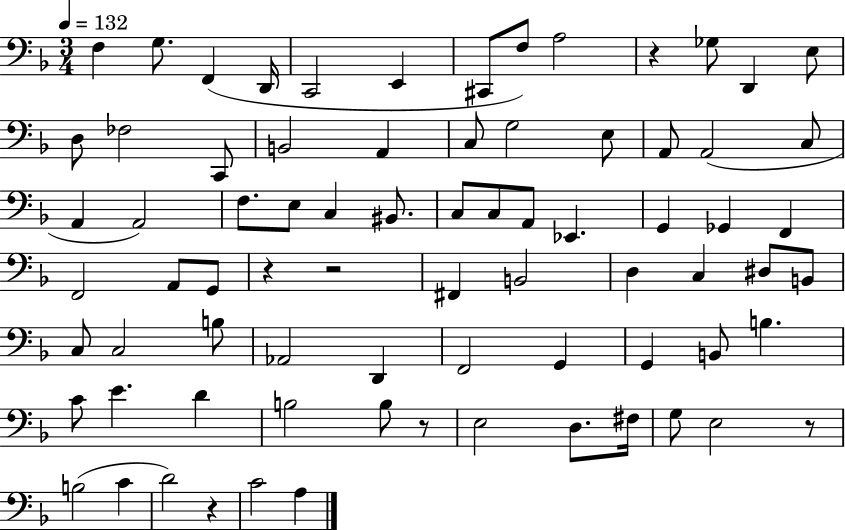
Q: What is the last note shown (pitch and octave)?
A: A3